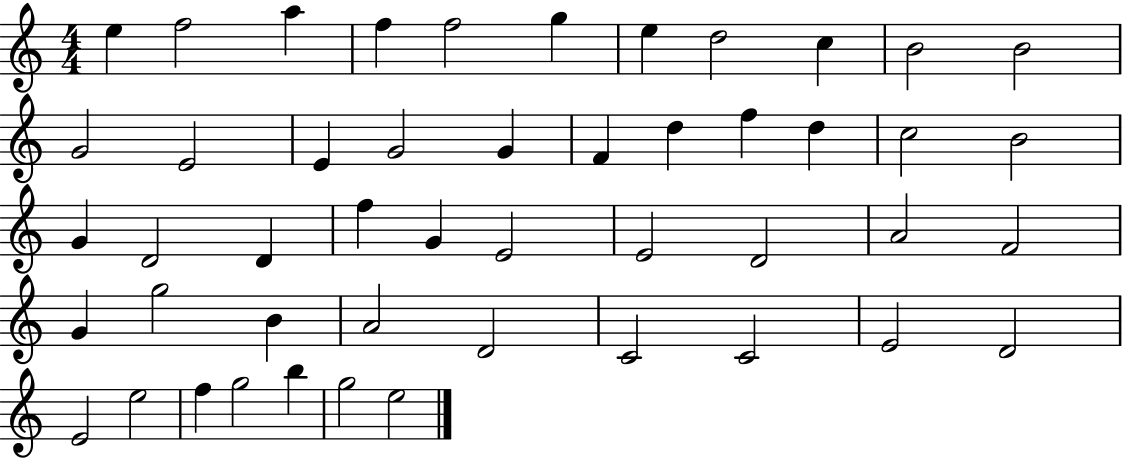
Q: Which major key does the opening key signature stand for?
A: C major